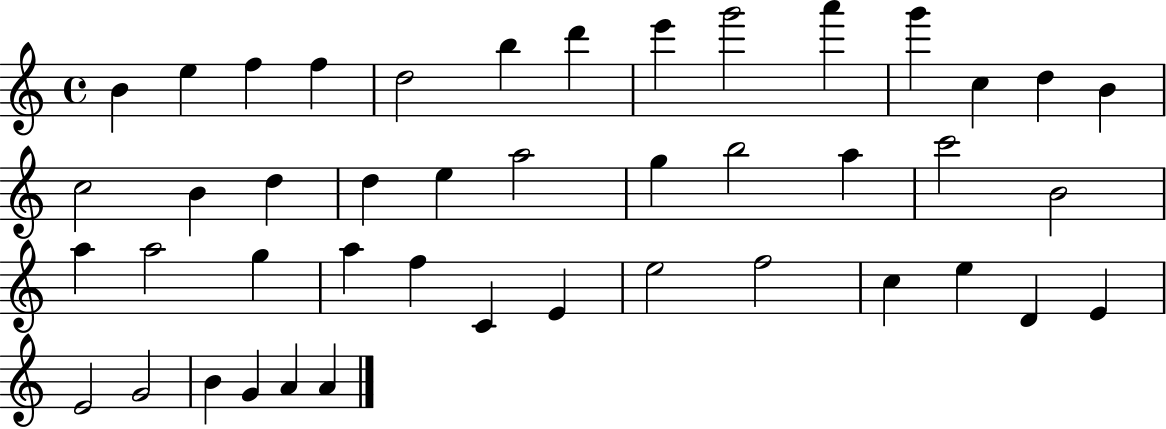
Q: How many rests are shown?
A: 0